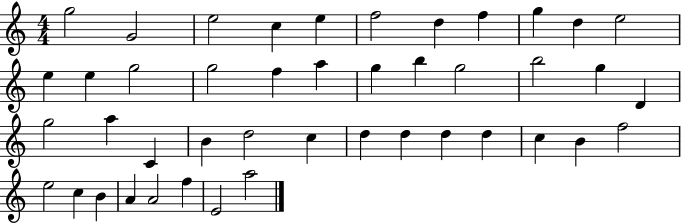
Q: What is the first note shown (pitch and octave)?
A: G5